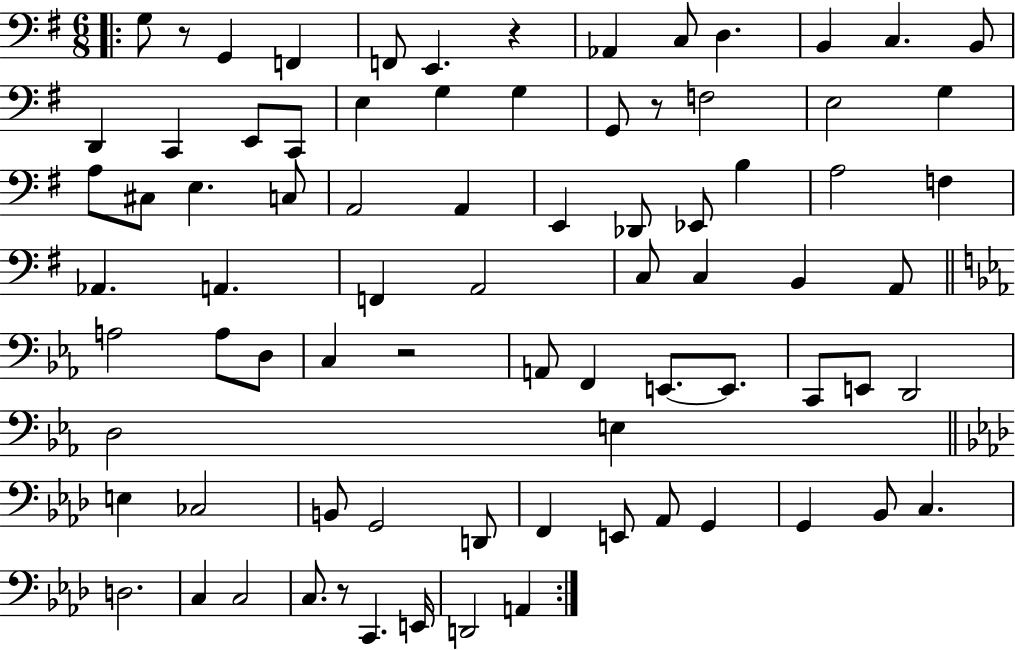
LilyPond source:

{
  \clef bass
  \numericTimeSignature
  \time 6/8
  \key g \major
  \repeat volta 2 { \bar ".|:" g8 r8 g,4 f,4 | f,8 e,4. r4 | aes,4 c8 d4. | b,4 c4. b,8 | \break d,4 c,4 e,8 c,8 | e4 g4 g4 | g,8 r8 f2 | e2 g4 | \break a8 cis8 e4. c8 | a,2 a,4 | e,4 des,8 ees,8 b4 | a2 f4 | \break aes,4. a,4. | f,4 a,2 | c8 c4 b,4 a,8 | \bar "||" \break \key c \minor a2 a8 d8 | c4 r2 | a,8 f,4 e,8.~ e,8. | c,8 e,8 d,2 | \break d2 e4 | \bar "||" \break \key aes \major e4 ces2 | b,8 g,2 d,8 | f,4 e,8 aes,8 g,4 | g,4 bes,8 c4. | \break d2. | c4 c2 | c8. r8 c,4. e,16 | d,2 a,4 | \break }
}